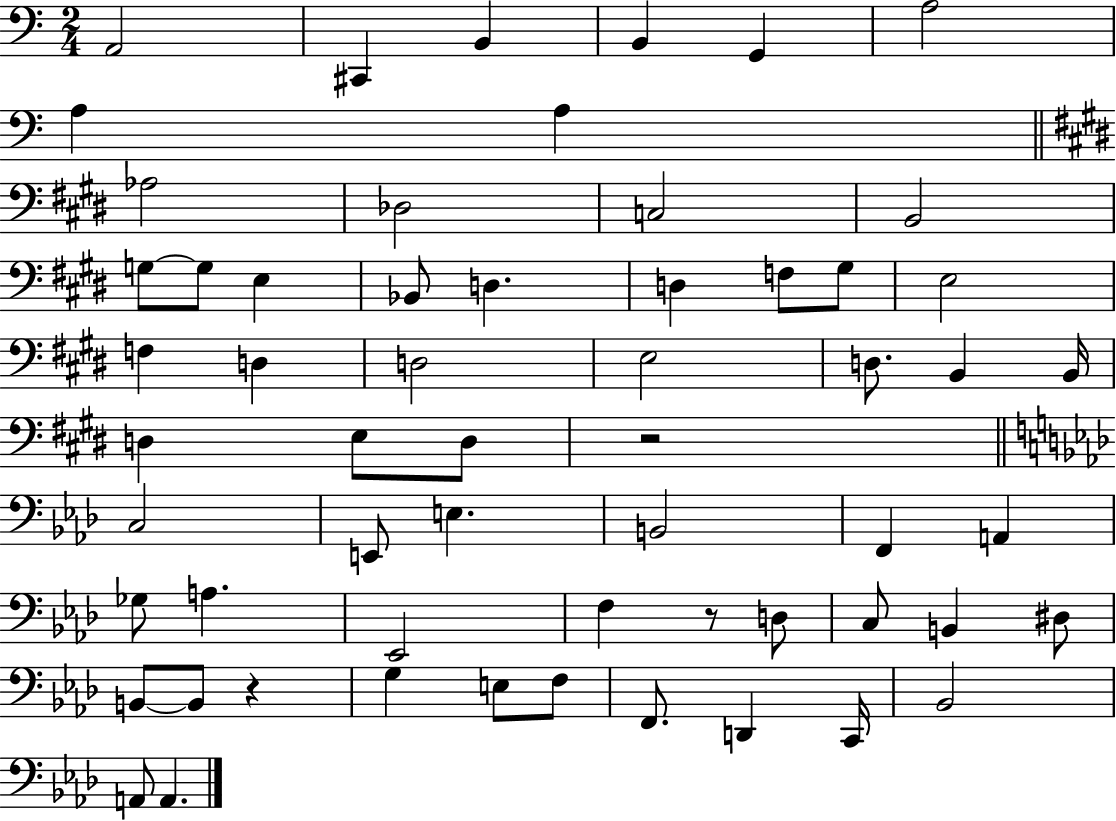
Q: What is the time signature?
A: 2/4